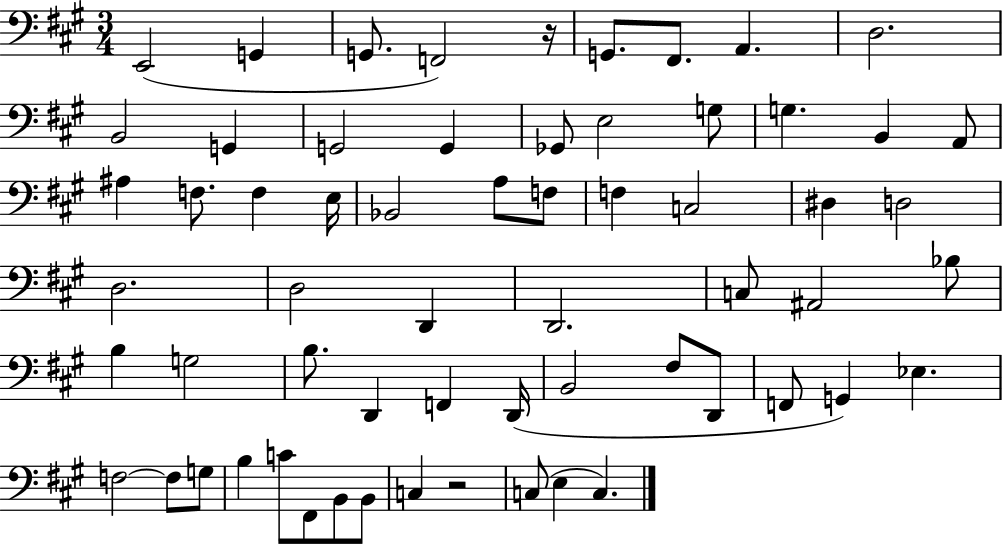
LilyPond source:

{
  \clef bass
  \numericTimeSignature
  \time 3/4
  \key a \major
  e,2( g,4 | g,8. f,2) r16 | g,8. fis,8. a,4. | d2. | \break b,2 g,4 | g,2 g,4 | ges,8 e2 g8 | g4. b,4 a,8 | \break ais4 f8. f4 e16 | bes,2 a8 f8 | f4 c2 | dis4 d2 | \break d2. | d2 d,4 | d,2. | c8 ais,2 bes8 | \break b4 g2 | b8. d,4 f,4 d,16( | b,2 fis8 d,8 | f,8 g,4) ees4. | \break f2~ f8 g8 | b4 c'8 fis,8 b,8 b,8 | c4 r2 | c8( e4 c4.) | \break \bar "|."
}